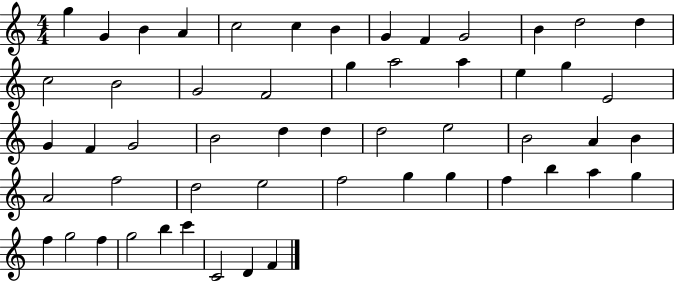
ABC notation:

X:1
T:
M:4/4
L:1/8
K:C
g2 G2 B2 A2 | c4 c2 B2 | G2 F2 G4 | B2 d4 d2 |
c4 B4 | G4 F4 | g2 a4 a2 | e2 g2 E4 |
G2 F2 G4 | B4 d2 d2 | d4 e4 | B4 A2 B2 |
A4 f4 | d4 e4 | f4 g2 g2 | f2 b2 a2 g2 |
f2 g4 f2 | g4 b2 c'2 | C4 D2 F2 |]